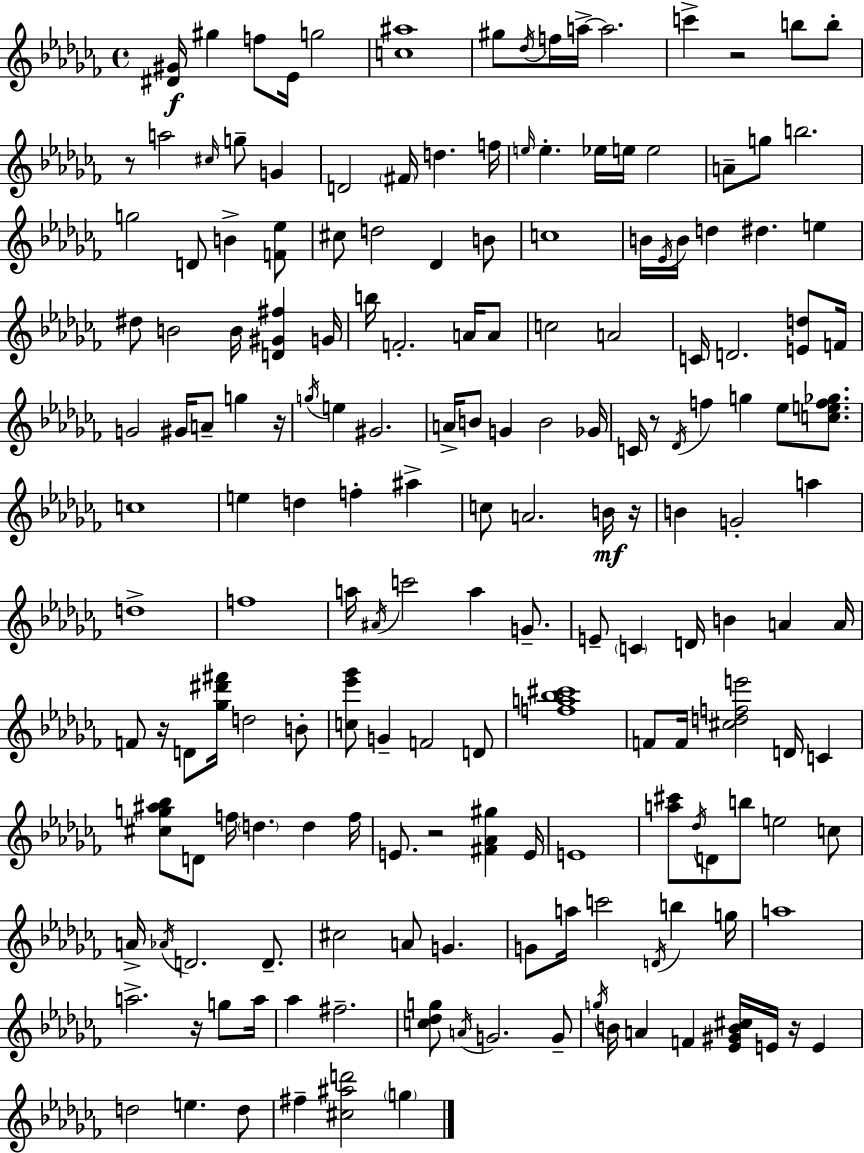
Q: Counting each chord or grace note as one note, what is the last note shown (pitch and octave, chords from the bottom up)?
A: G5